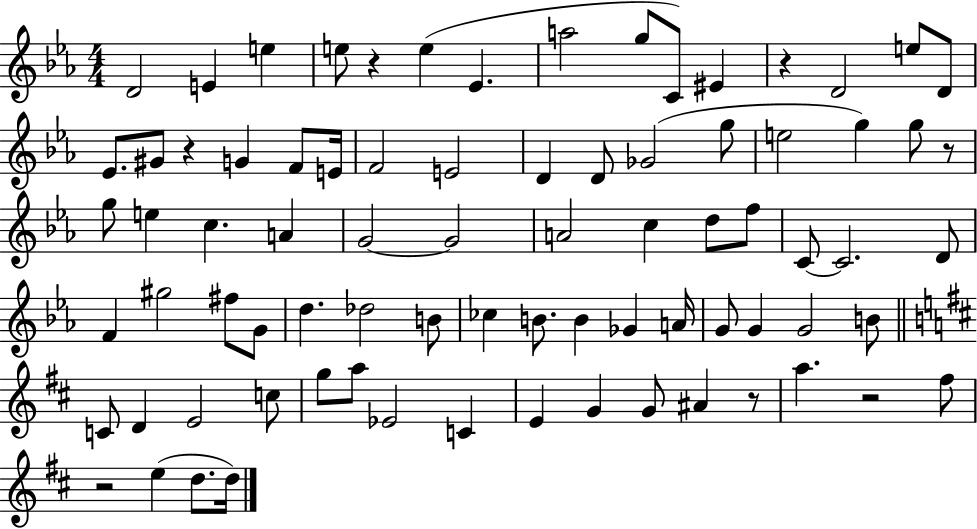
{
  \clef treble
  \numericTimeSignature
  \time 4/4
  \key ees \major
  d'2 e'4 e''4 | e''8 r4 e''4( ees'4. | a''2 g''8 c'8) eis'4 | r4 d'2 e''8 d'8 | \break ees'8. gis'8 r4 g'4 f'8 e'16 | f'2 e'2 | d'4 d'8 ges'2( g''8 | e''2 g''4) g''8 r8 | \break g''8 e''4 c''4. a'4 | g'2~ g'2 | a'2 c''4 d''8 f''8 | c'8~ c'2. d'8 | \break f'4 gis''2 fis''8 g'8 | d''4. des''2 b'8 | ces''4 b'8. b'4 ges'4 a'16 | g'8 g'4 g'2 b'8 | \break \bar "||" \break \key d \major c'8 d'4 e'2 c''8 | g''8 a''8 ees'2 c'4 | e'4 g'4 g'8 ais'4 r8 | a''4. r2 fis''8 | \break r2 e''4( d''8. d''16) | \bar "|."
}